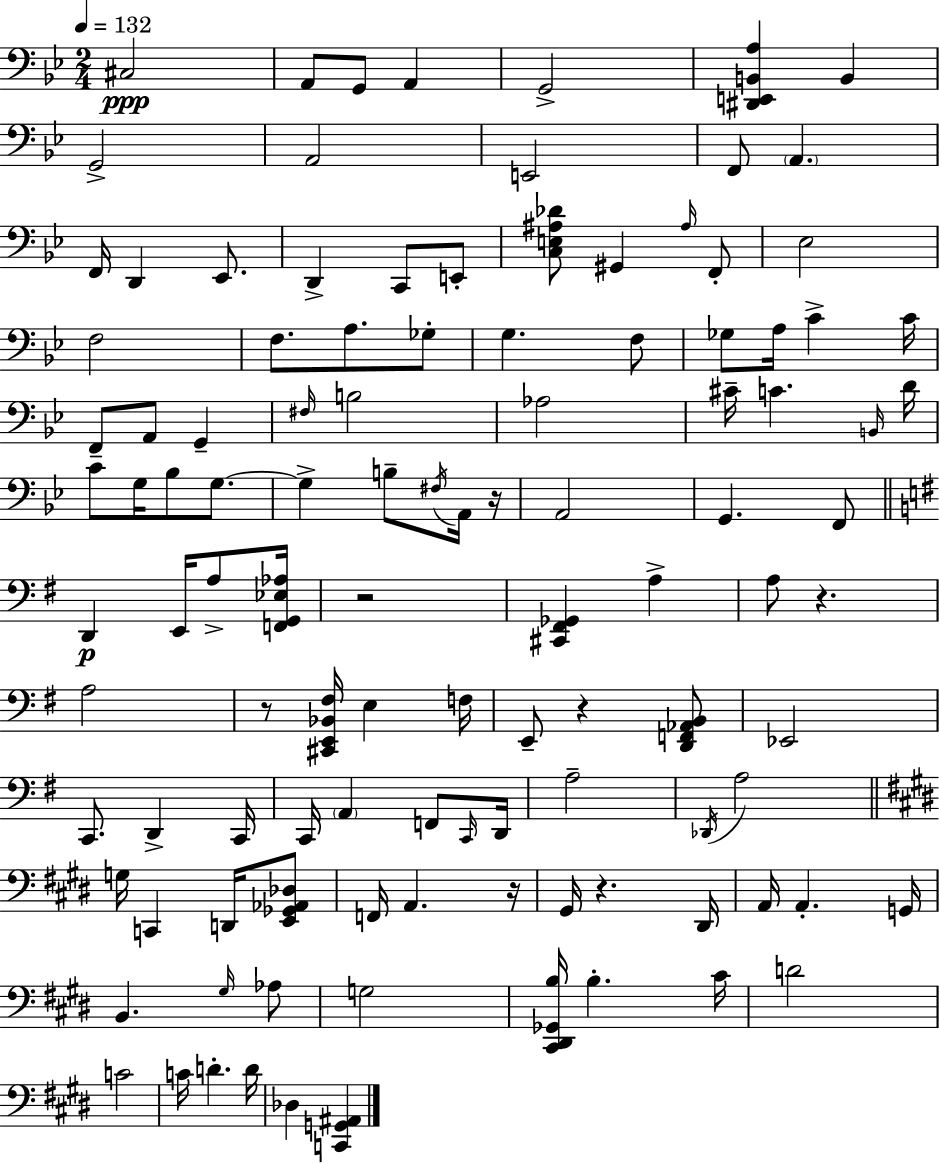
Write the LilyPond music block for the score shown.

{
  \clef bass
  \numericTimeSignature
  \time 2/4
  \key g \minor
  \tempo 4 = 132
  cis2\ppp | a,8 g,8 a,4 | g,2-> | <dis, e, b, a>4 b,4 | \break g,2-> | a,2 | e,2 | f,8 \parenthesize a,4. | \break f,16 d,4 ees,8. | d,4-> c,8 e,8-. | <c e ais des'>8 gis,4 \grace { ais16 } f,8-. | ees2 | \break f2 | f8. a8. ges8-. | g4. f8 | ges8 a16 c'4-> c'16 | \break f,8-- a,8 g,4-- | \grace { fis16 } b2 | aes2 | cis'16-- c'4. \grace { b,16 } d'16 | \break c'8 g16 bes8 g8.~ | g4-> b8-- \acciaccatura { fis16 } a,16 r16 | a,2 | g,4. f,8 | \break \bar "||" \break \key e \minor d,4\p e,16 a8-> <f, g, ees aes>16 | r2 | <cis, fis, ges,>4 a4-> | a8 r4. | \break a2 | r8 <cis, e, bes, fis>16 e4 f16 | e,8-- r4 <d, f, aes, b,>8 | ees,2 | \break c,8. d,4-> c,16 | c,16 \parenthesize a,4 f,8 \grace { c,16 } d,16 | a2-- | \acciaccatura { des,16 } a2 | \break \bar "||" \break \key e \major g16 c,4 d,16 <e, ges, aes, des>8 | f,16 a,4. r16 | gis,16 r4. dis,16 | a,16 a,4.-. g,16 | \break b,4. \grace { gis16 } aes8 | g2 | <cis, dis, ges, b>16 b4.-. cis'16 | d'2 | \break c'2 | c'16 d'4.-. d'16 | des4 <c, g, ais,>4 | \bar "|."
}